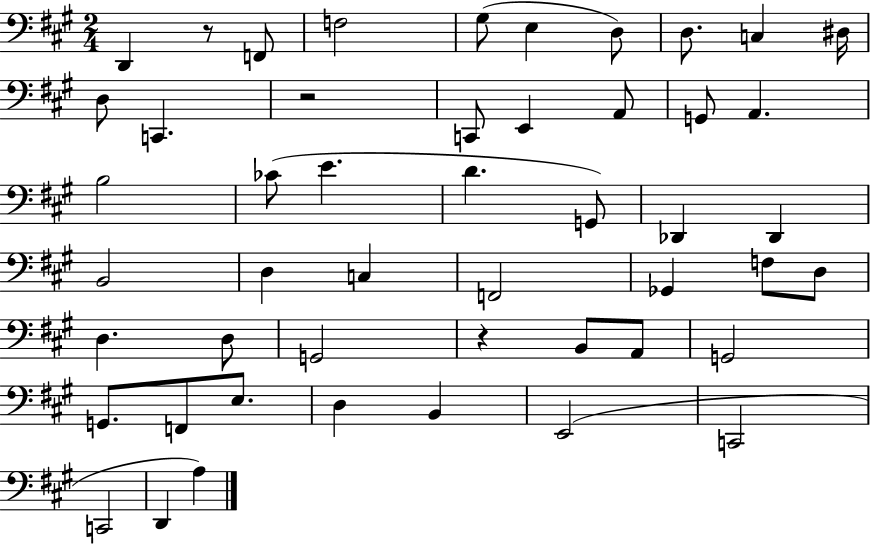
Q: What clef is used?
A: bass